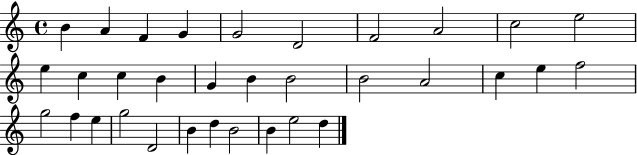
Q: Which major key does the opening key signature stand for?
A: C major